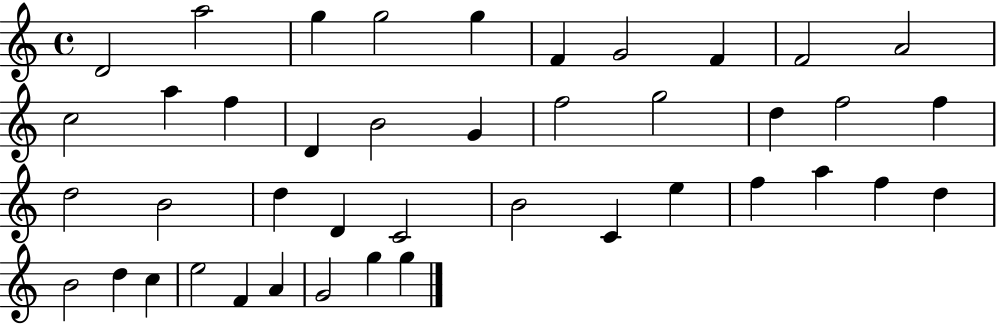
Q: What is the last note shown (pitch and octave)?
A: G5